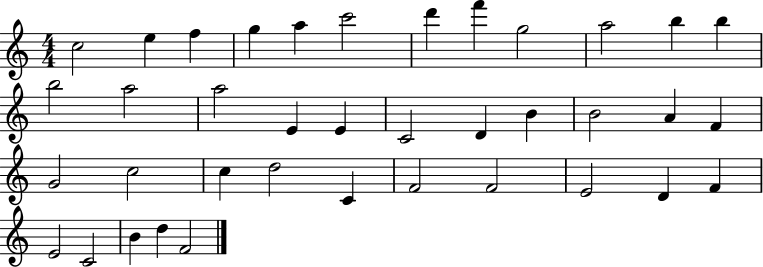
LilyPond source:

{
  \clef treble
  \numericTimeSignature
  \time 4/4
  \key c \major
  c''2 e''4 f''4 | g''4 a''4 c'''2 | d'''4 f'''4 g''2 | a''2 b''4 b''4 | \break b''2 a''2 | a''2 e'4 e'4 | c'2 d'4 b'4 | b'2 a'4 f'4 | \break g'2 c''2 | c''4 d''2 c'4 | f'2 f'2 | e'2 d'4 f'4 | \break e'2 c'2 | b'4 d''4 f'2 | \bar "|."
}